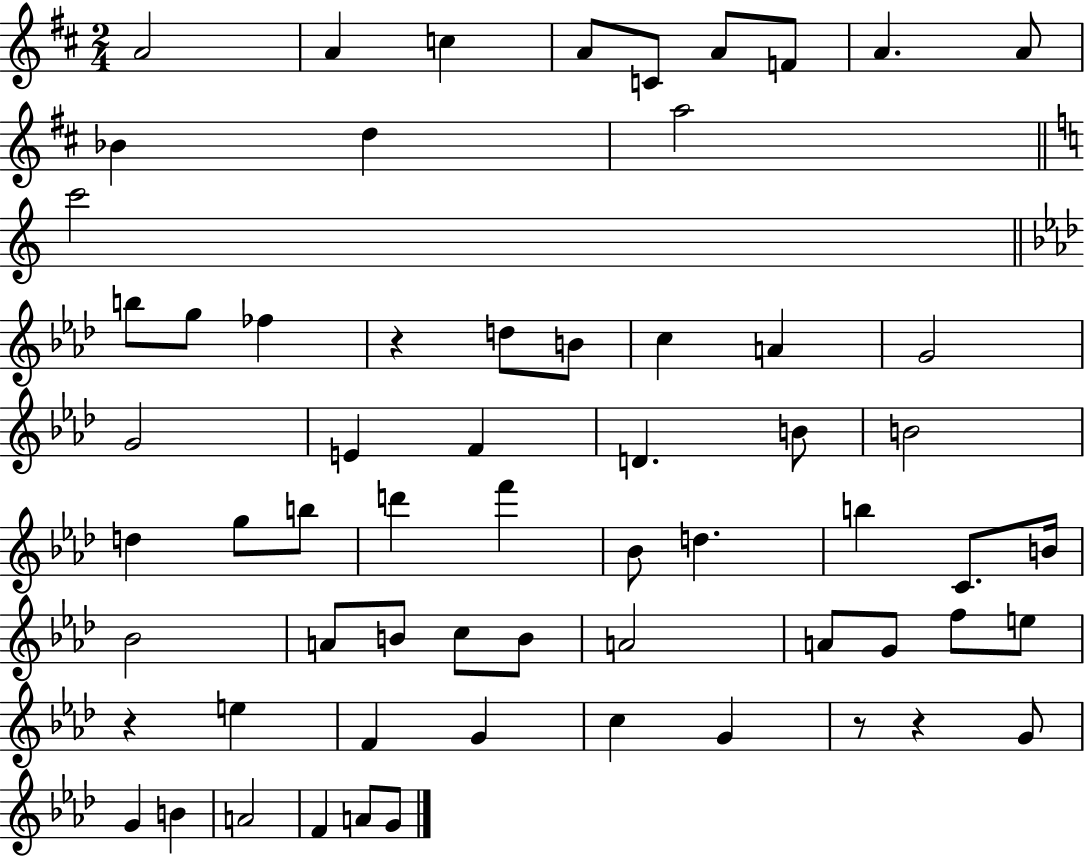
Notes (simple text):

A4/h A4/q C5/q A4/e C4/e A4/e F4/e A4/q. A4/e Bb4/q D5/q A5/h C6/h B5/e G5/e Fb5/q R/q D5/e B4/e C5/q A4/q G4/h G4/h E4/q F4/q D4/q. B4/e B4/h D5/q G5/e B5/e D6/q F6/q Bb4/e D5/q. B5/q C4/e. B4/s Bb4/h A4/e B4/e C5/e B4/e A4/h A4/e G4/e F5/e E5/e R/q E5/q F4/q G4/q C5/q G4/q R/e R/q G4/e G4/q B4/q A4/h F4/q A4/e G4/e